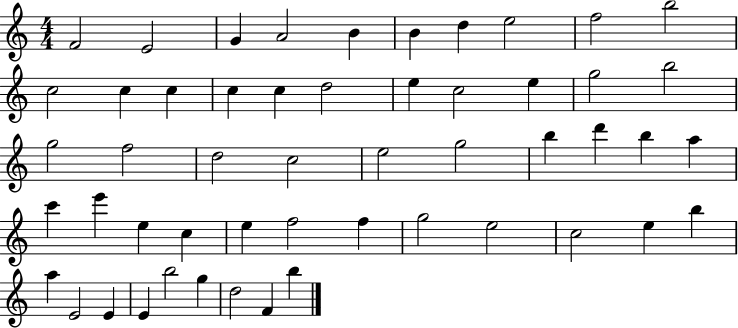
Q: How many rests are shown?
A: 0